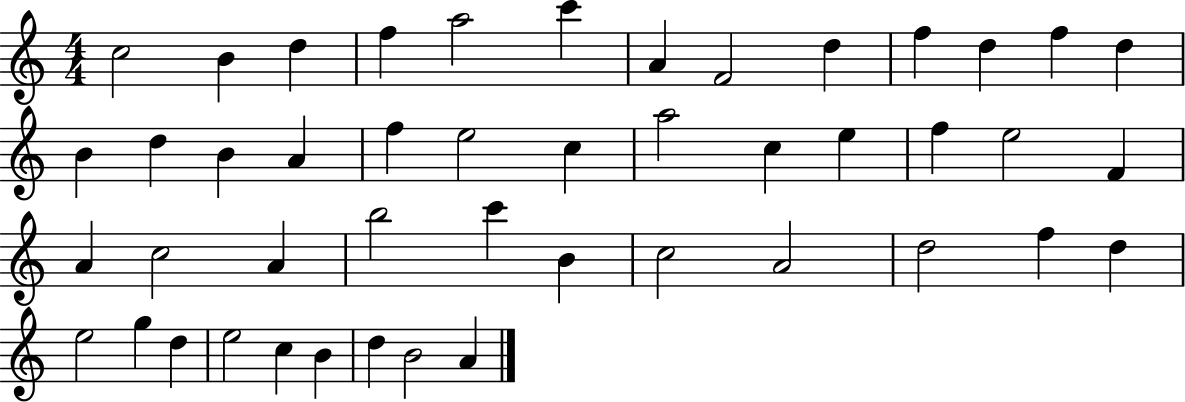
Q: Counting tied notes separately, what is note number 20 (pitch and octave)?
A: C5